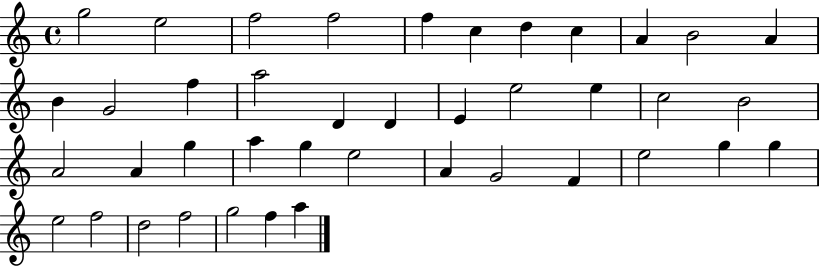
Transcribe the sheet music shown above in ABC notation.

X:1
T:
M:C
L:1/8
K:C
g4 e4 | f4 f4 | f2 c2 d2 c2 | A2 B4 A2 |
B2 G4 f2 | a4 D2 D2 | E2 e4 e2 | c4 B4 |
A4 A2 g2 | a2 g2 e4 | A2 G4 F2 | e4 g2 g2 |
e4 f4 | d4 f4 | g4 f2 a2 |]